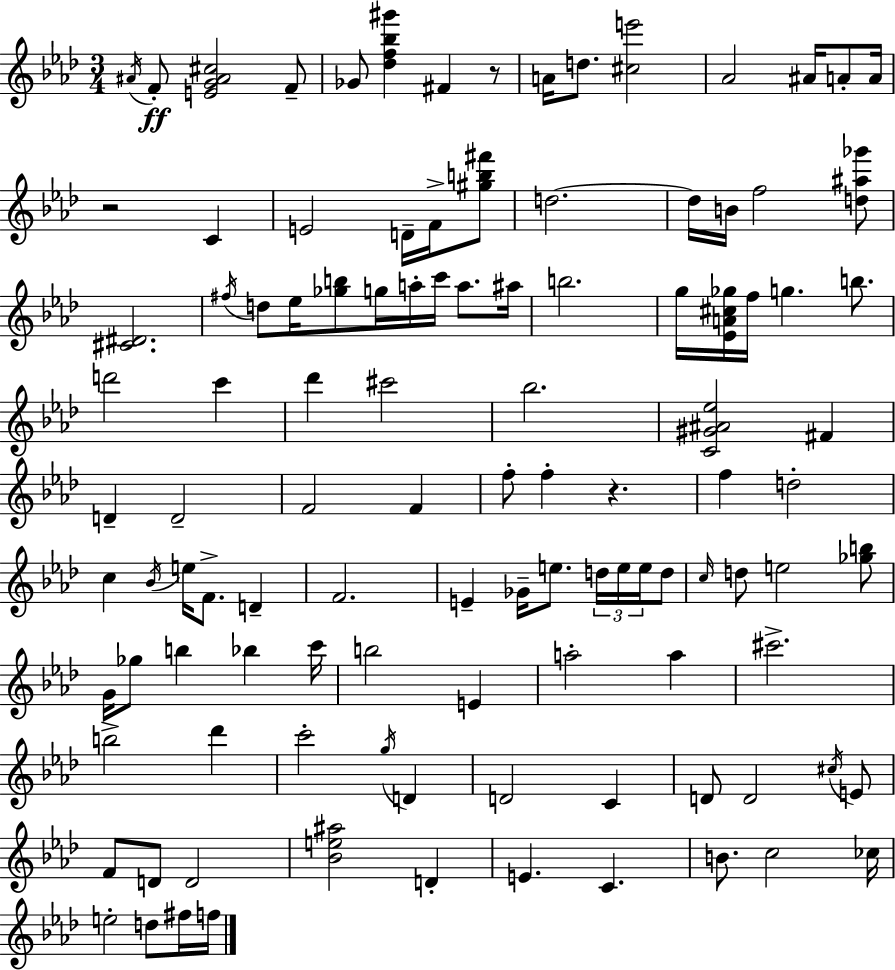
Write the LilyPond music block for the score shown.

{
  \clef treble
  \numericTimeSignature
  \time 3/4
  \key aes \major
  \acciaccatura { ais'16 }\ff f'8-. <e' g' ais' cis''>2 f'8-- | ges'8 <des'' f'' bes'' gis'''>4 fis'4 r8 | a'16 d''8. <cis'' e'''>2 | aes'2 ais'16 a'8-. a'16 | \break r2 c'4 | e'2 d'16-- f'16-> <gis'' b'' fis'''>8 | d''2.~ | d''16 b'16 f''2 <d'' ais'' ges'''>8 | \break <cis' dis'>2. | \acciaccatura { fis''16 } d''8 ees''16 <ges'' b''>8 g''16 a''16-. c'''16 a''8. ais''16 | b''2. | g''16 <ees' a' cis'' ges''>16 f''16 g''4. b''8. | \break d'''2 c'''4 | des'''4 cis'''2 | bes''2. | <c' gis' ais' ees''>2 fis'4 | \break d'4-- d'2-- | f'2 f'4 | f''8-. f''4-. r4. | f''4 d''2-. | \break c''4 \acciaccatura { bes'16 } e''16 f'8.-> d'4-- | f'2. | e'4-- ges'16-- e''8. \tuplet 3/2 { d''16 e''16 e''16 } d''8 | \grace { c''16 } d''8 e''2 <ges'' b''>8 | \break g'16 ges''8 b''4 bes''4 c'''16 | b''2 e'4 | a''2-. a''4 | cis'''2.-> | \break b''2-> des'''4 | c'''2-. \acciaccatura { g''16 } d'4 | d'2 c'4 | d'8 d'2 \acciaccatura { cis''16 } e'8 | \break f'8 d'8 d'2 | <bes' e'' ais''>2 d'4-. | e'4. c'4. | b'8. c''2 ces''16 | \break e''2-. d''8 fis''16 f''16 | \bar "|."
}